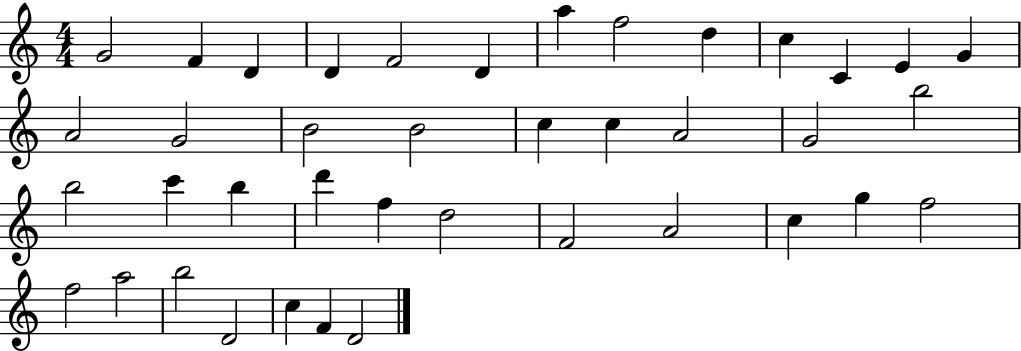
G4/h F4/q D4/q D4/q F4/h D4/q A5/q F5/h D5/q C5/q C4/q E4/q G4/q A4/h G4/h B4/h B4/h C5/q C5/q A4/h G4/h B5/h B5/h C6/q B5/q D6/q F5/q D5/h F4/h A4/h C5/q G5/q F5/h F5/h A5/h B5/h D4/h C5/q F4/q D4/h